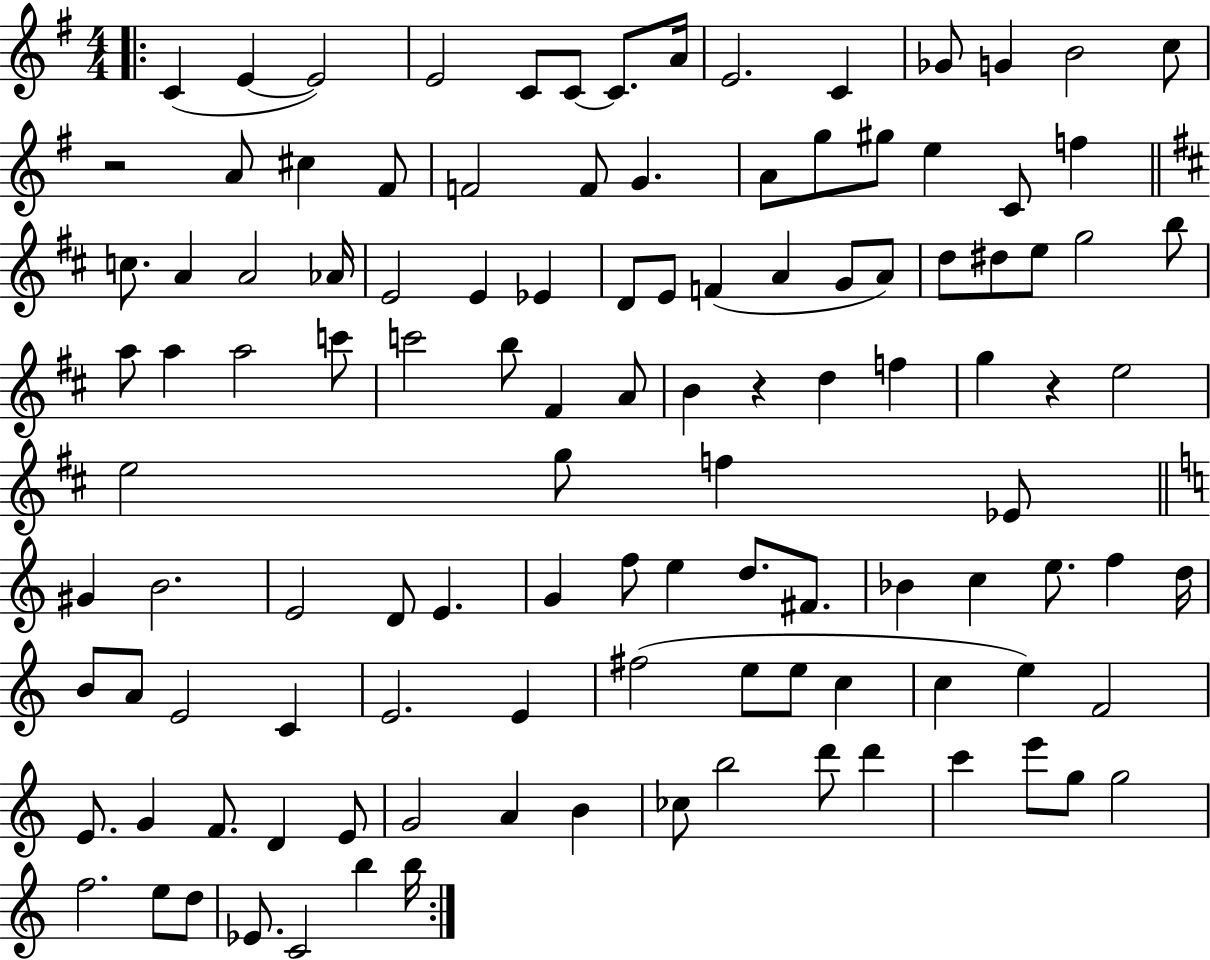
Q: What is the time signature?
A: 4/4